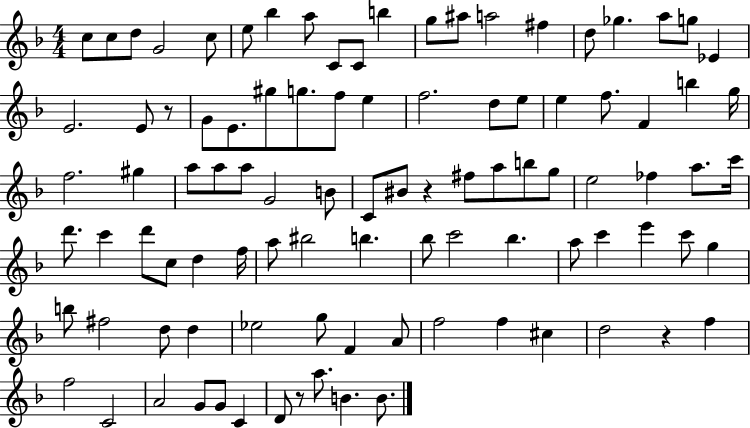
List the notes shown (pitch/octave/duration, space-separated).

C5/e C5/e D5/e G4/h C5/e E5/e Bb5/q A5/e C4/e C4/e B5/q G5/e A#5/e A5/h F#5/q D5/e Gb5/q. A5/e G5/e Eb4/q E4/h. E4/e R/e G4/e E4/e. G#5/e G5/e. F5/e E5/q F5/h. D5/e E5/e E5/q F5/e. F4/q B5/q G5/s F5/h. G#5/q A5/e A5/e A5/e G4/h B4/e C4/e B#4/e R/q F#5/e A5/e B5/e G5/e E5/h Fb5/q A5/e. C6/s D6/e. C6/q D6/e C5/e D5/q F5/s A5/e B#5/h B5/q. Bb5/e C6/h Bb5/q. A5/e C6/q E6/q C6/e G5/q B5/e F#5/h D5/e D5/q Eb5/h G5/e F4/q A4/e F5/h F5/q C#5/q D5/h R/q F5/q F5/h C4/h A4/h G4/e G4/e C4/q D4/e R/e A5/e. B4/q. B4/e.